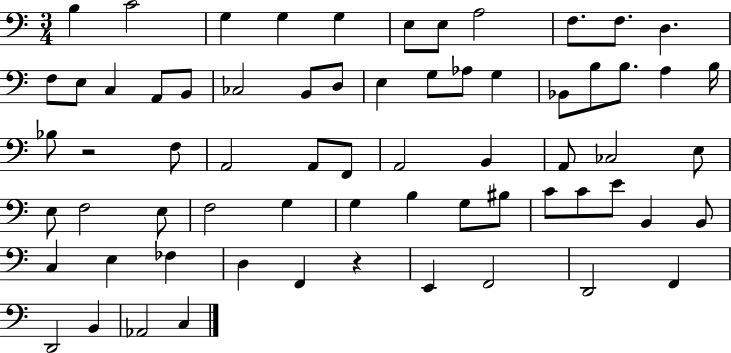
X:1
T:
M:3/4
L:1/8
K:C clef=bass
B,2 C4 | G,2 G,2 G,2 | E, E, A,4 | F,3/2 F,3/2 D,3 |
F, E, C,2 A,, B,, | _C,4 B,, D, | E,2 G, _A, G,2 | _B,, =B, =B,3/2 A,2 =B,/2 |
_B, z4 F, | A,,4 A,, F,, | A,,4 B,,2 | A,, _C,4 E, |
E, F,4 E, | F,4 G,2 | G,2 B,2 G, ^B, | C C E B,,2 B,, |
C,2 E,2 _F,2 | D,2 F,,2 z2 | E,,2 F,,4 | D,,4 F,,2 |
D,,4 B,,2 | _A,,4 C,2 |]